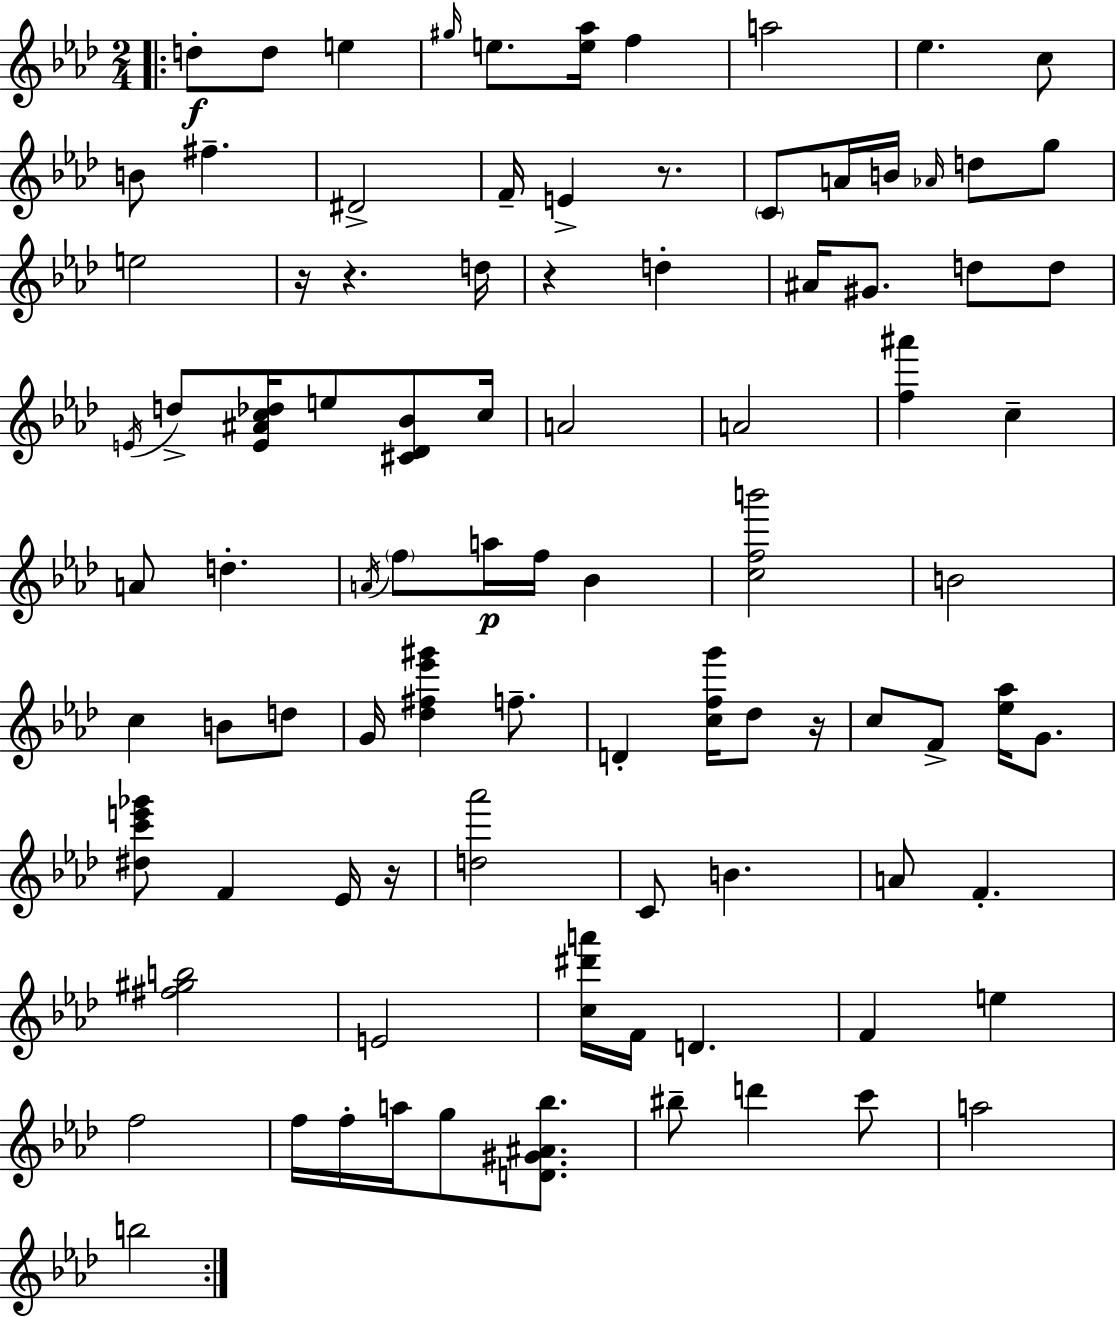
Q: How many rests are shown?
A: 6